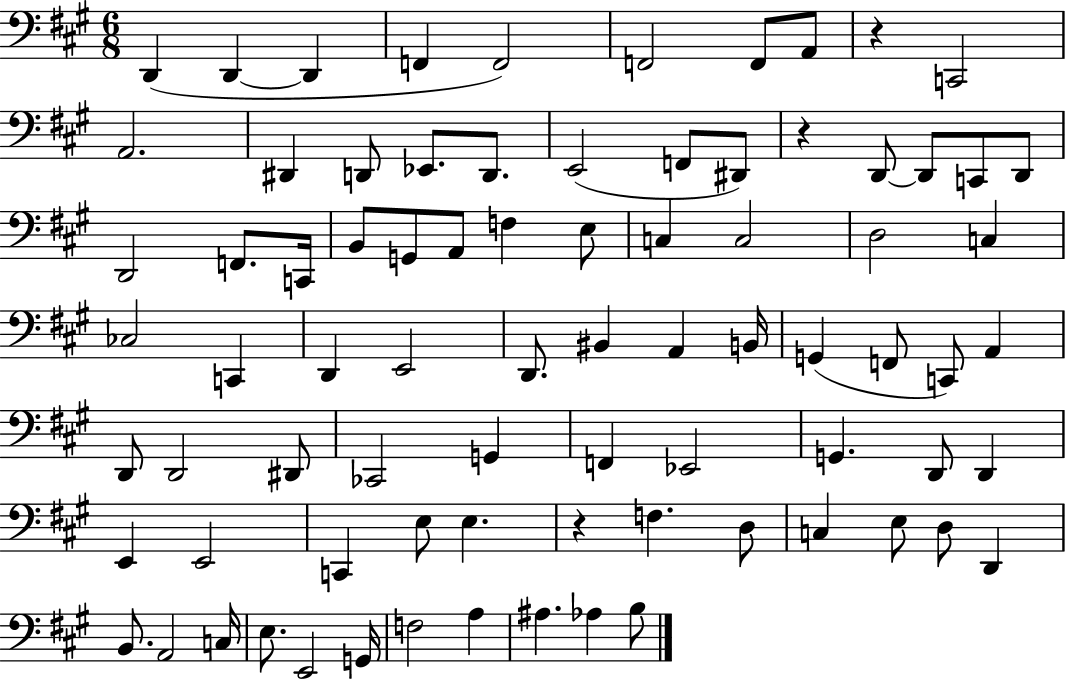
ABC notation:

X:1
T:
M:6/8
L:1/8
K:A clef=bass
(D,,2 D,,2- D,,2 | =F,,2 =F,,4) | =F,,4 =F,, A,, | z2 =C,,4 |
A,,6 | ^D,,2 =D,, _E,,3/2 =D,,3/2 | (E,,4 =F,, ^D,,) | z2 D,,- D,, =C,, D,, |
D,,4 =F,,3/2 =C,,/2 | B,, =G,, A,, =F,2 E, | =C,2 =C,4 | D,4 =C,2 |
_C,4 =C,,2 | D,,2 E,,4 | D,,3/2 ^B,,2 A,,2 =B,,/2 | (=G,,2 =F,, =C,,) A,,2 |
D,, D,,4 ^D,, | _C,,4 =G,,2 | =F,,2 _E,,4 | =G,,3 D,, D,,2 |
E,,2 E,,4 | =C,,2 E, E,3 | z2 =F,3 D, | =C,2 E, D, D,,2 |
B,,3/2 A,,4 =C,/2 | E,3/2 E,,4 =G,,/2 | =F,4 A,2 | ^A,3 _A,2 B, |]